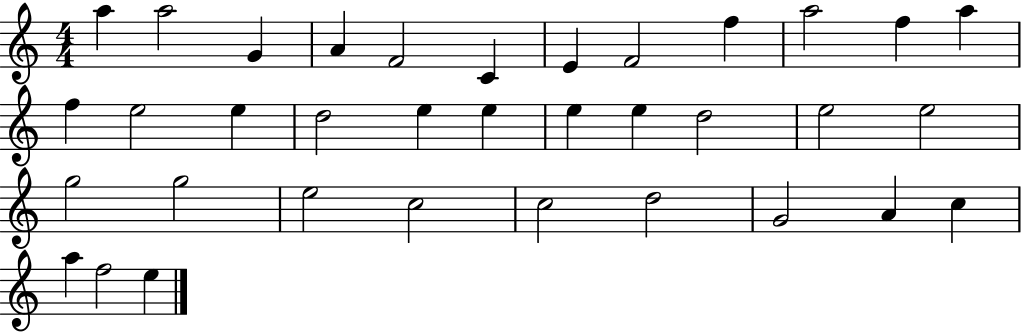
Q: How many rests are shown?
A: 0